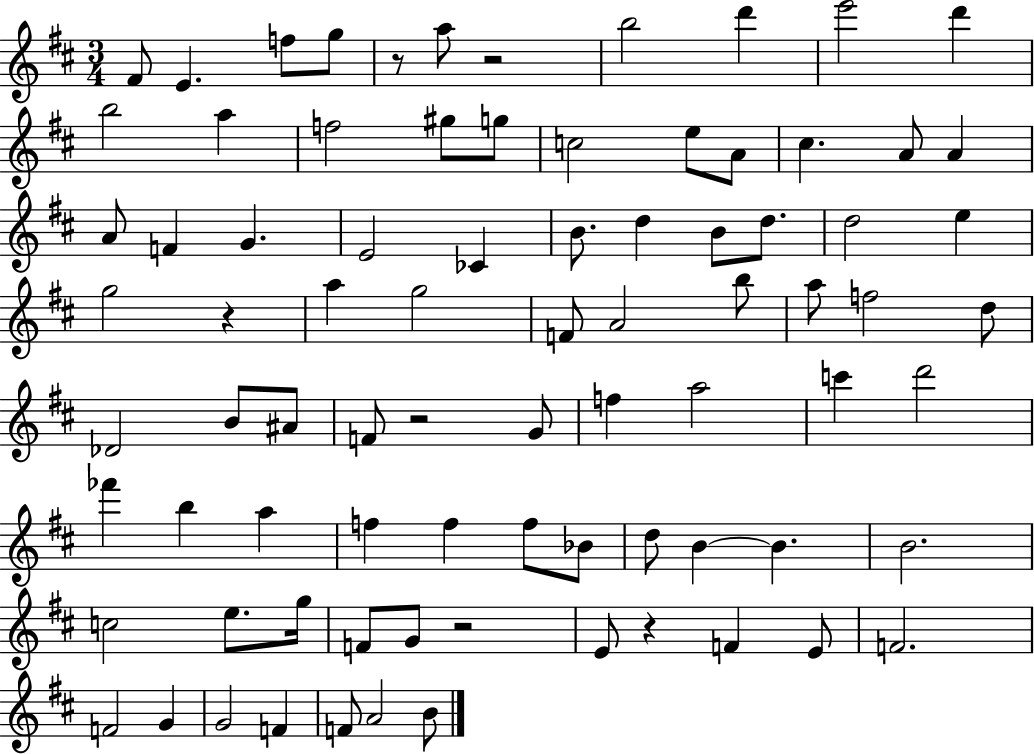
{
  \clef treble
  \numericTimeSignature
  \time 3/4
  \key d \major
  fis'8 e'4. f''8 g''8 | r8 a''8 r2 | b''2 d'''4 | e'''2 d'''4 | \break b''2 a''4 | f''2 gis''8 g''8 | c''2 e''8 a'8 | cis''4. a'8 a'4 | \break a'8 f'4 g'4. | e'2 ces'4 | b'8. d''4 b'8 d''8. | d''2 e''4 | \break g''2 r4 | a''4 g''2 | f'8 a'2 b''8 | a''8 f''2 d''8 | \break des'2 b'8 ais'8 | f'8 r2 g'8 | f''4 a''2 | c'''4 d'''2 | \break fes'''4 b''4 a''4 | f''4 f''4 f''8 bes'8 | d''8 b'4~ b'4. | b'2. | \break c''2 e''8. g''16 | f'8 g'8 r2 | e'8 r4 f'4 e'8 | f'2. | \break f'2 g'4 | g'2 f'4 | f'8 a'2 b'8 | \bar "|."
}